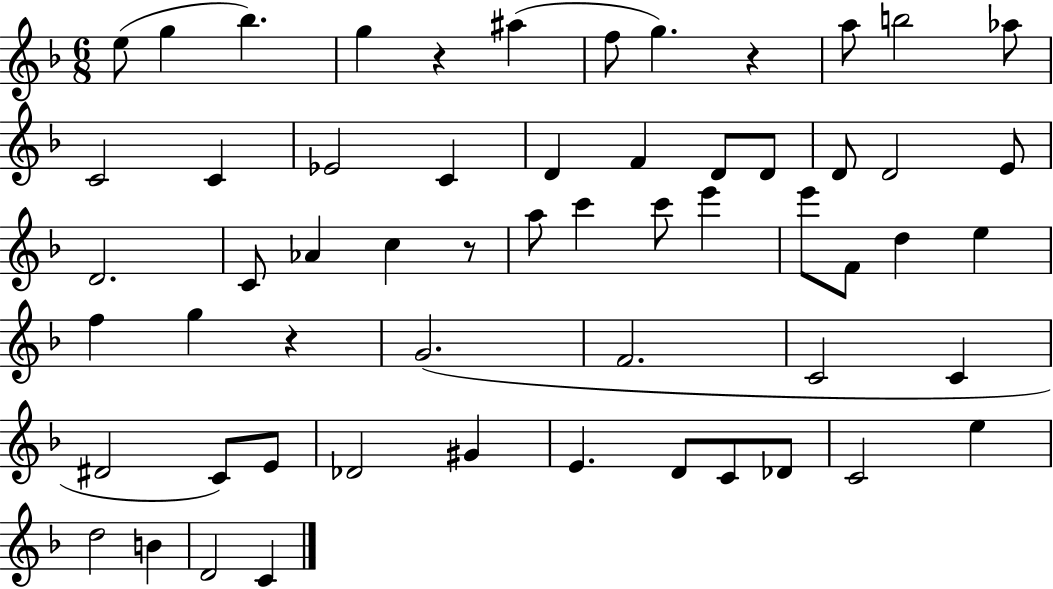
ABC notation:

X:1
T:
M:6/8
L:1/8
K:F
(e g2 b3) | g2 z2 (^a2 | f g3) z2 | a =b4 _a |
C4 C2 | _E4 C2 | D2 F2 D D | D D4 E |
D6 | C _A2 c2 z | a c'2 c' e'2 | e' F d2 e2 |
f2 g2 z2 | (G6 | F6 | C4 C2 |
^D4 C) E | _D4 ^G2 | E3 D C _D | C4 e2 |
d4 =B2 | D4 C2 |]